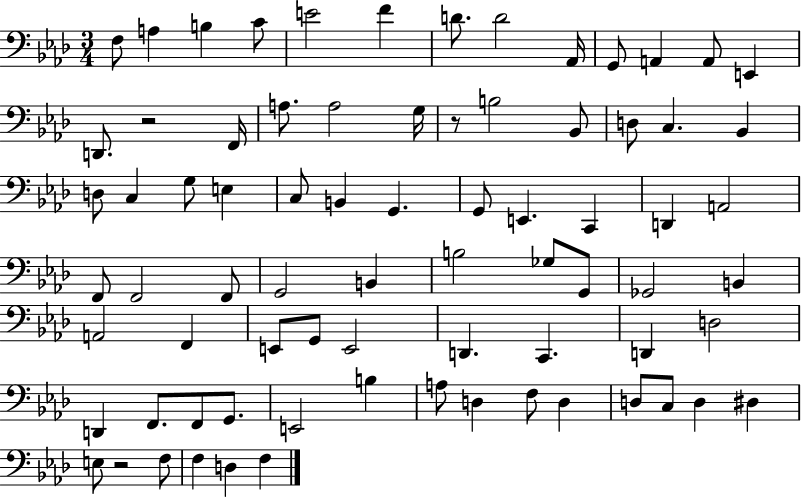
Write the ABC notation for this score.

X:1
T:
M:3/4
L:1/8
K:Ab clef=bass
F, =A,2 =B,2 C | =E4 F2 | =D3/2 =D4 A,,/2 | G,, =A,,2 =A,, =E,,2 |
=D,,3/2 z4 F,,/2 | =A,3/2 =A,4 G,/2 | z =B,4 _B,, | =D, C,3 B,,2 |
=D, C,2 G, =E,2 | C, =B,,2 G,,3 | G,, =E,,3 C,,2 | =D,,2 =A,,4 |
F,, F,,4 F,, | G,,4 =B,,2 | =B,4 _G, =G,, | _G,,4 =B,,2 |
=A,,4 F,,2 | =E,, G,, =E,,4 | =D,,3 C,,3 | =D,,2 =D,4 |
=D,,2 F,,3/2 F,, G,,3/2 | =E,,4 =B,2 | =A, =D,2 F, =D,2 | =D, C, =D,2 ^D,2 |
=E, z4 F, | F,2 =D,2 F,2 |]